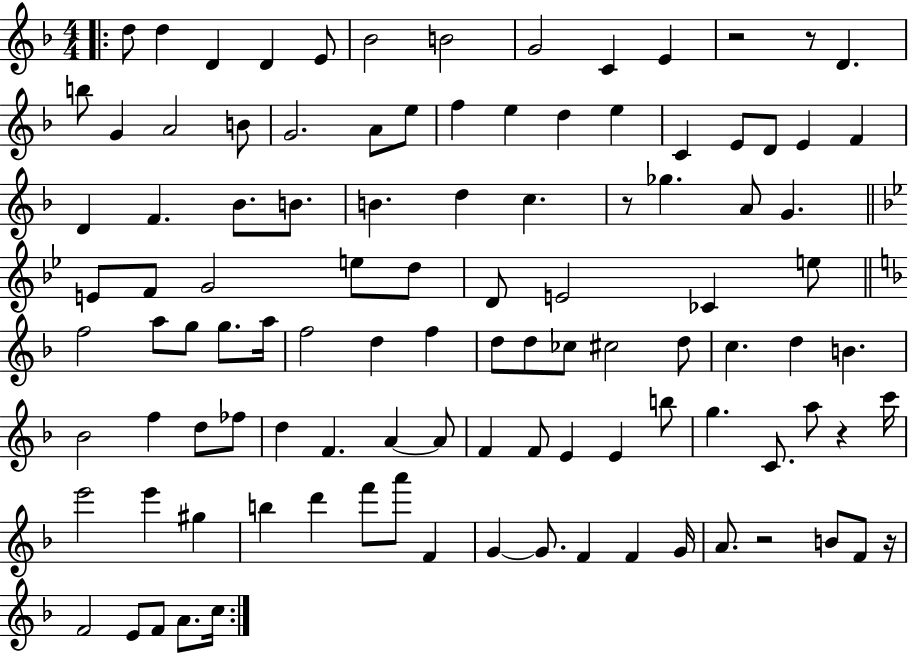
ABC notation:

X:1
T:
M:4/4
L:1/8
K:F
|: d d2 D2 D2 E | B4 =B4 | G4 C2 E2 | z4 z D3 |
=b G2 A4 =B | G6 A e | f2 e2 d2 e2 | C2 E D E2 F2 |
D2 F3 B3/2 =B3/2 | =B3 d2 c3 | z _g3 A =G3 ||
K:Bb
=E F G4 =e d | D =E4 _C2 =e ||
K:F
f4 a g g3/2 a/2 | f4 d2 f2 | d d _c ^c4 d | c3 d2 =B3 |
B4 f2 d _f | d2 F3 A2- A | F2 F E2 E2 =b | g3 C3/2 a z2 c'/2 |
e'4 e'2 ^g2 | =b2 d'2 f' a' F2 | G2- G3/2 F2 F2 G/2 | A3/2 z4 =B F z/2 |
F4 E F A3/2 c/2 :|